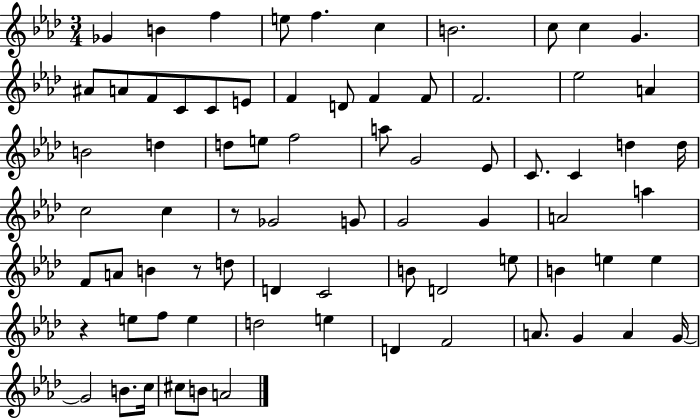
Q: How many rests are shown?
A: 3